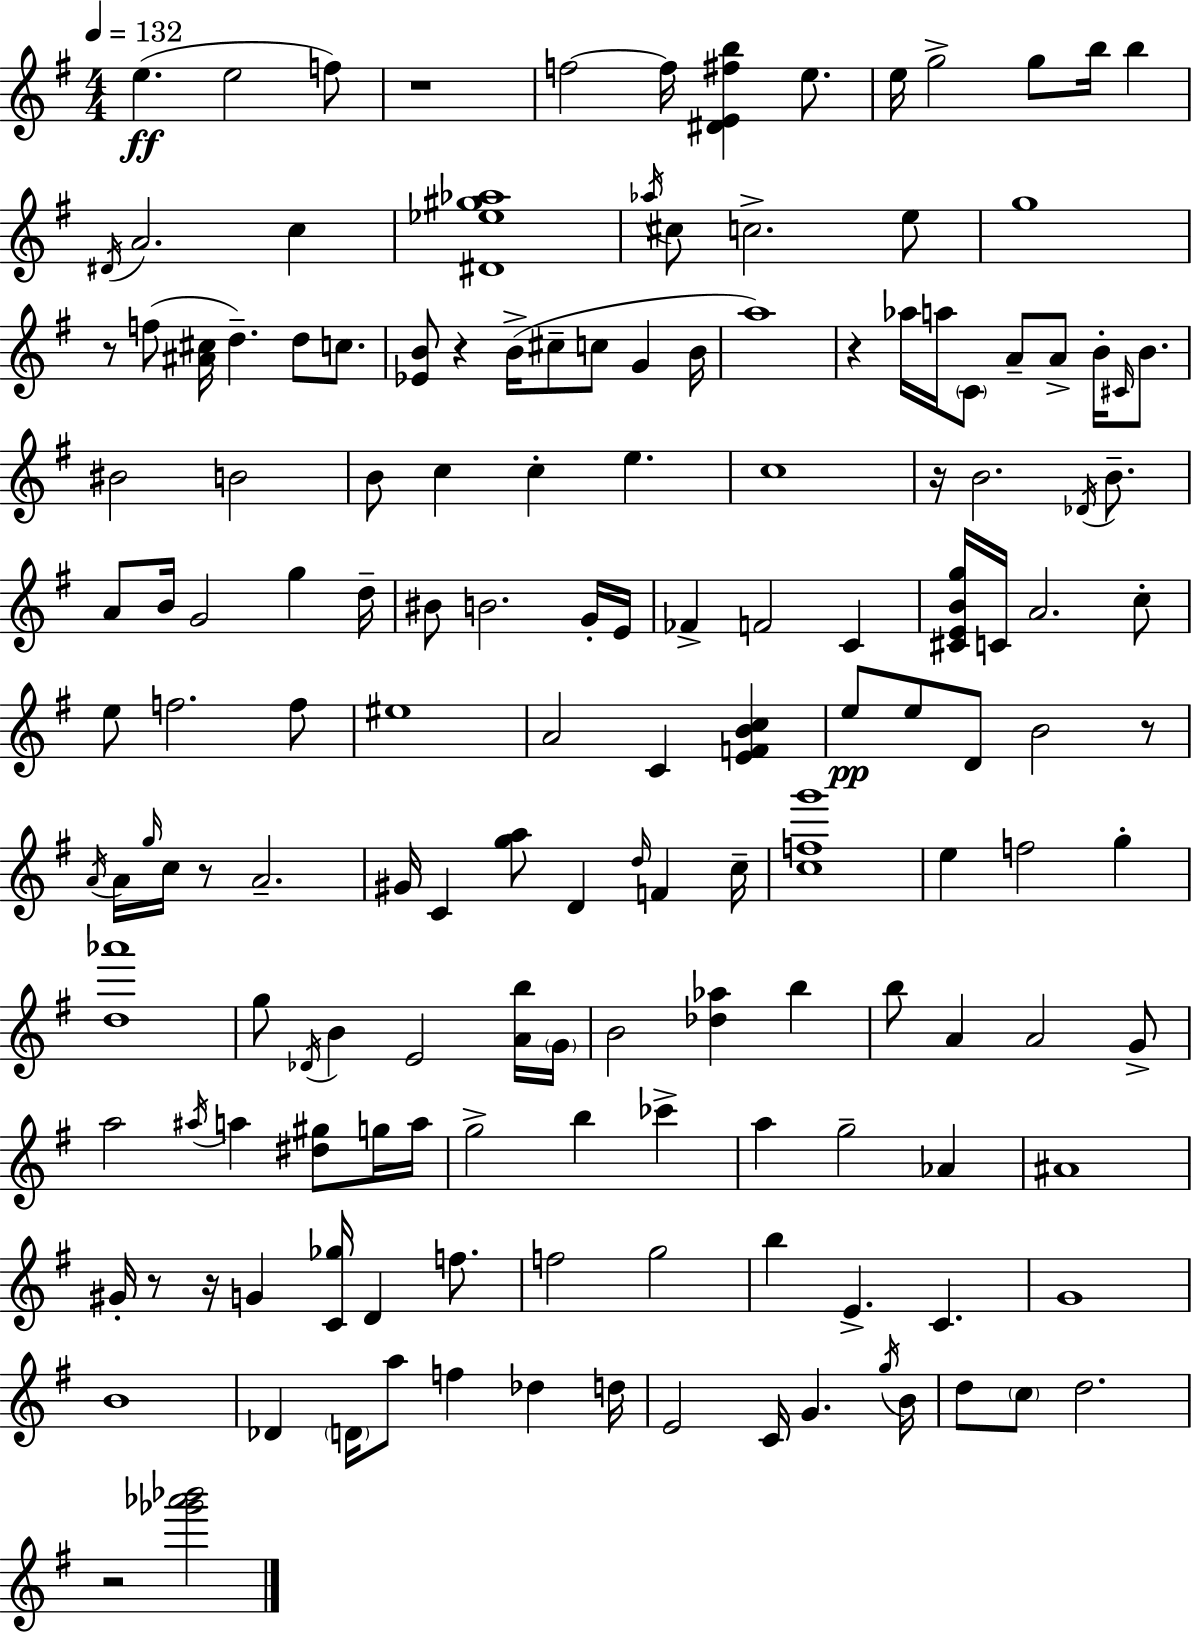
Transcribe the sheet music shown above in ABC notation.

X:1
T:
M:4/4
L:1/8
Q:1/4=132
K:Em
(!ff!e3 e4 =f) | z8 | =f4- =f/2 [^DE^fb]2 e3/2 | e/2 !accent!g4 g b/2 b2 |
{/^D/2} A6 c2 | [^D_e^g_a]8 | {/_a/2} ^c !accent!=c6 e | g8 |
z (=f [^A^c]/2 !tenuto!d3) d =c3/2 | [_EB] z2 (!accent!B/2 !tenuto!^c =c G2 B/2 | a8) | z2 _a/2 =a/2 C !tenuto!=A !accent!=A .B/2 {^C/2} B3/2 |
^B4 =B4 | B c2 .c2 e3 | c8 | z/2 B6 {/_D/2} !tenuto!B3/2 |
A B/2 G4 g2 !tenuto!d/2 | ^B =B6 .G/2 E/2 | !accent!_F2 =F4 C2 | [^CEBg]/2 =C/2 A6 .=c |
e =f6 =f | ^e8 | A4 C2 [E=FBc]2 | !pp!e e D B4 z |
{/A/2} A/2 {g/2} c/2 z !tenuto!A6 | ^G/2 C2 [=ga] D2 {d/2} =F2 !tenuto!c/2 | [c=fg']8 | e2 =f4 .g2 |
[d_a']8 | g {/_D/2} B2 E4 [Ab]/2 G/2 | B4 [_d_a]2 b2 | b A2 A4 !accent!G |
a4 {/^a/2} =a2 [^d^g] =g/2 =a/2 | !accent!g4 b2 !accent!_c'2 | a2 !tenuto!g4 _A2 | ^A8 |
.^G/2 z z/2 =G2 [C_g]/2 D2 =f3/2 | =f4 g4 | b2 !accent!E3 C3 | G8 |
B8 | _D2 =D/2 a =f2 _d2 =d/2 | E4 C/2 G3 {/g/2} B/2 | d c d6 |
z4 [_g'_a'_b']4 |]